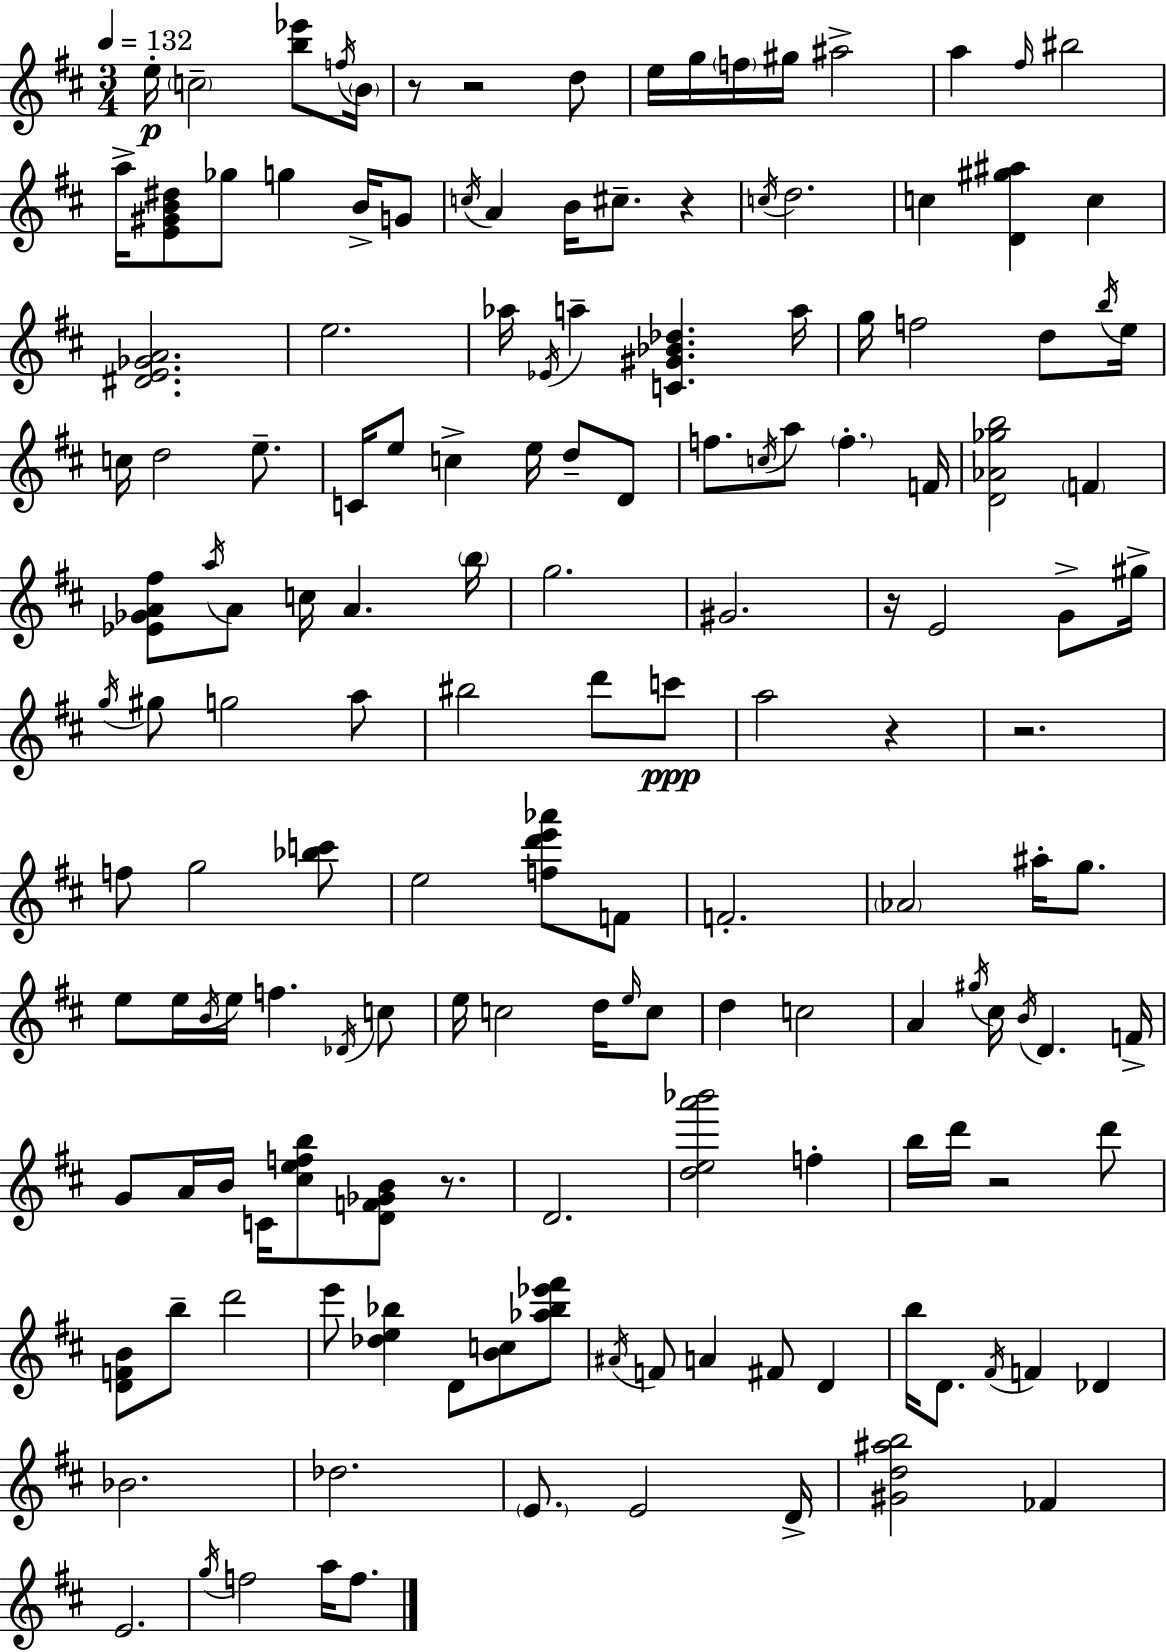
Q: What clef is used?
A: treble